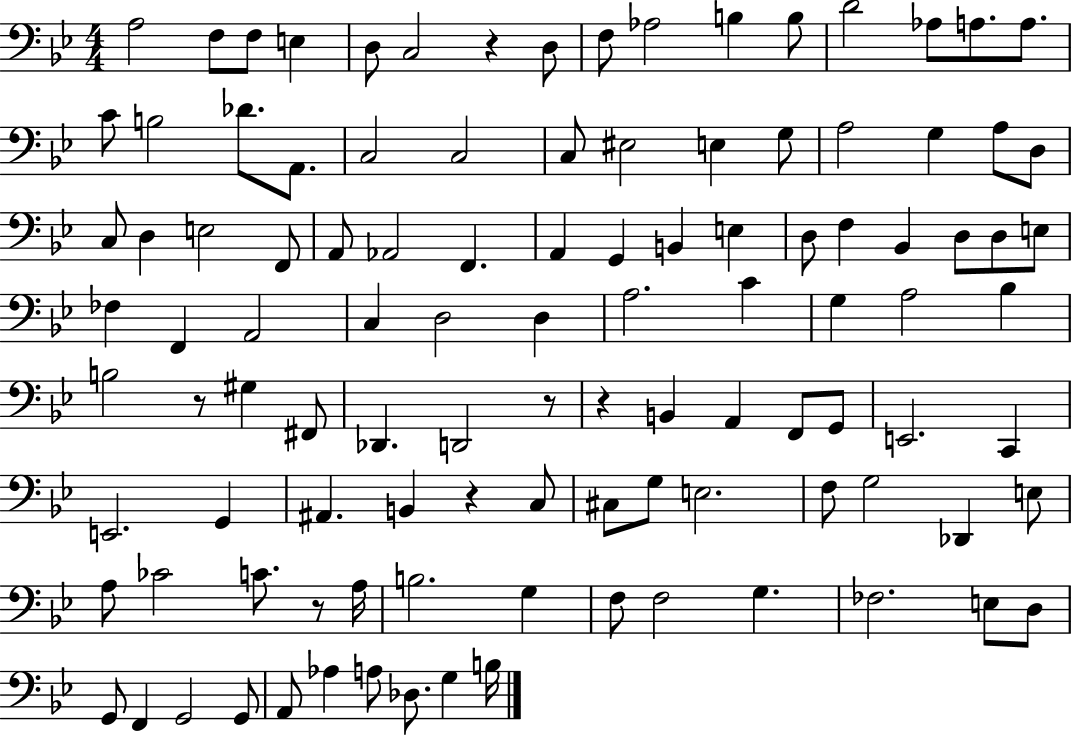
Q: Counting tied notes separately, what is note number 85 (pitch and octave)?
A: B3